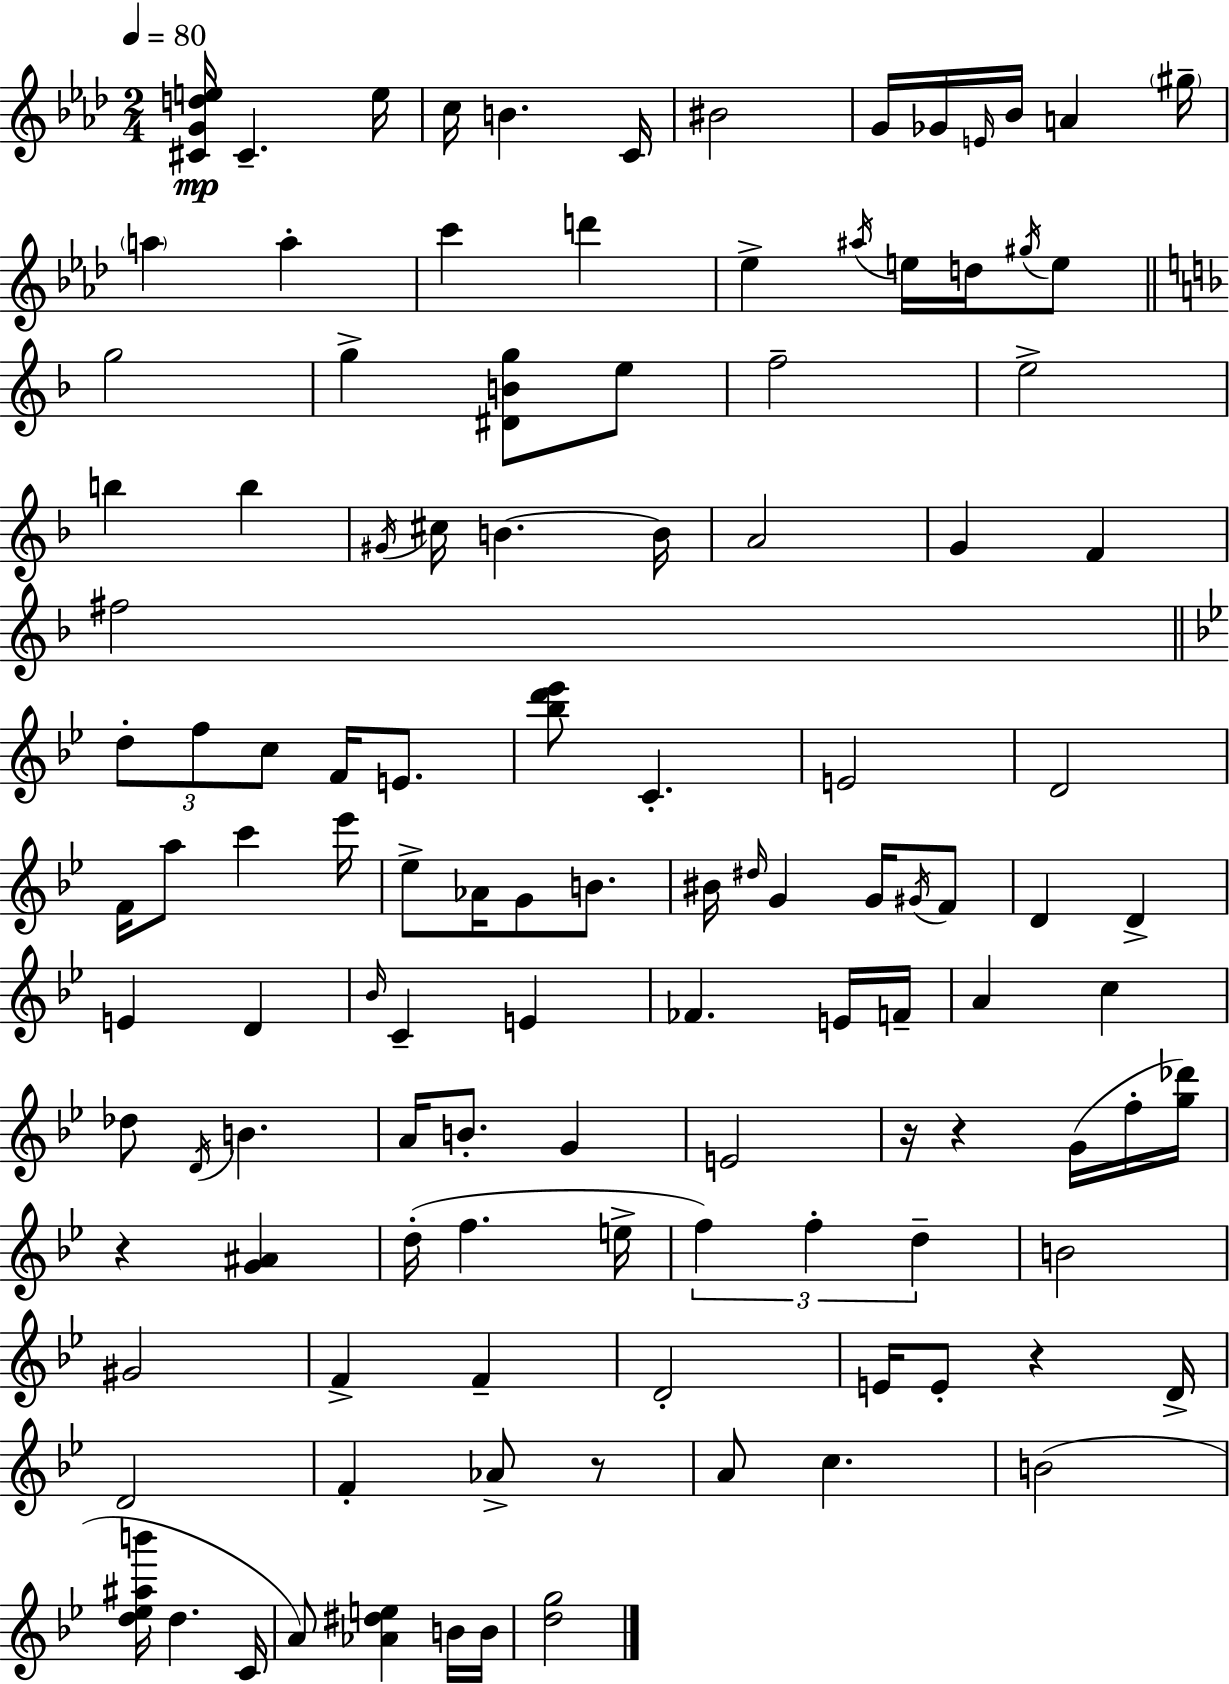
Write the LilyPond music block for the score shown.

{
  \clef treble
  \numericTimeSignature
  \time 2/4
  \key aes \major
  \tempo 4 = 80
  <cis' g' d'' e''>16\mp cis'4.-- e''16 | c''16 b'4. c'16 | bis'2 | g'16 ges'16 \grace { e'16 } bes'16 a'4 \parenthesize gis''16-- | \break \parenthesize a''4 a''4-. | c'''4 d'''4 | ees''4-> \acciaccatura { ais''16 } e''16 d''16 \acciaccatura { gis''16 } e''8 | \bar "||" \break \key f \major g''2 | g''4-> <dis' b' g''>8 e''8 | f''2-- | e''2-> | \break b''4 b''4 | \acciaccatura { gis'16 } cis''16 b'4.~ b'16 | a'2 | g'4 f'4 | \break fis''2 | \bar "||" \break \key g \minor \tuplet 3/2 { d''8-. f''8 c''8 } f'16 e'8. | <bes'' d''' ees'''>8 c'4.-. | e'2 | d'2 | \break f'16 a''8 c'''4 ees'''16 | ees''8-> aes'16 g'8 b'8. | bis'16 \grace { dis''16 } g'4 g'16 \acciaccatura { gis'16 } f'8 | d'4 d'4-> | \break e'4 d'4 | \grace { bes'16 } c'4-- e'4 | fes'4. e'16 f'16-- | a'4 c''4 | \break des''8 \acciaccatura { d'16 } b'4. | a'16 b'8.-. g'4 | e'2 | r16 r4 g'16( f''16-. <g'' des'''>16) | \break r4 <g' ais'>4 | d''16-.( f''4. e''16-> | \tuplet 3/2 { f''4) f''4-. d''4-- } | b'2 | \break gis'2 | f'4-> f'4-- | d'2-. | e'16 e'8-. r4 d'16-> | \break d'2 | f'4-. aes'8-> r8 | a'8 c''4. | b'2( | \break <d'' ees'' ais'' b'''>16 d''4. c'16 | a'8) <aes' dis'' e''>4 b'16 b'16 | <d'' g''>2 | \bar "|."
}